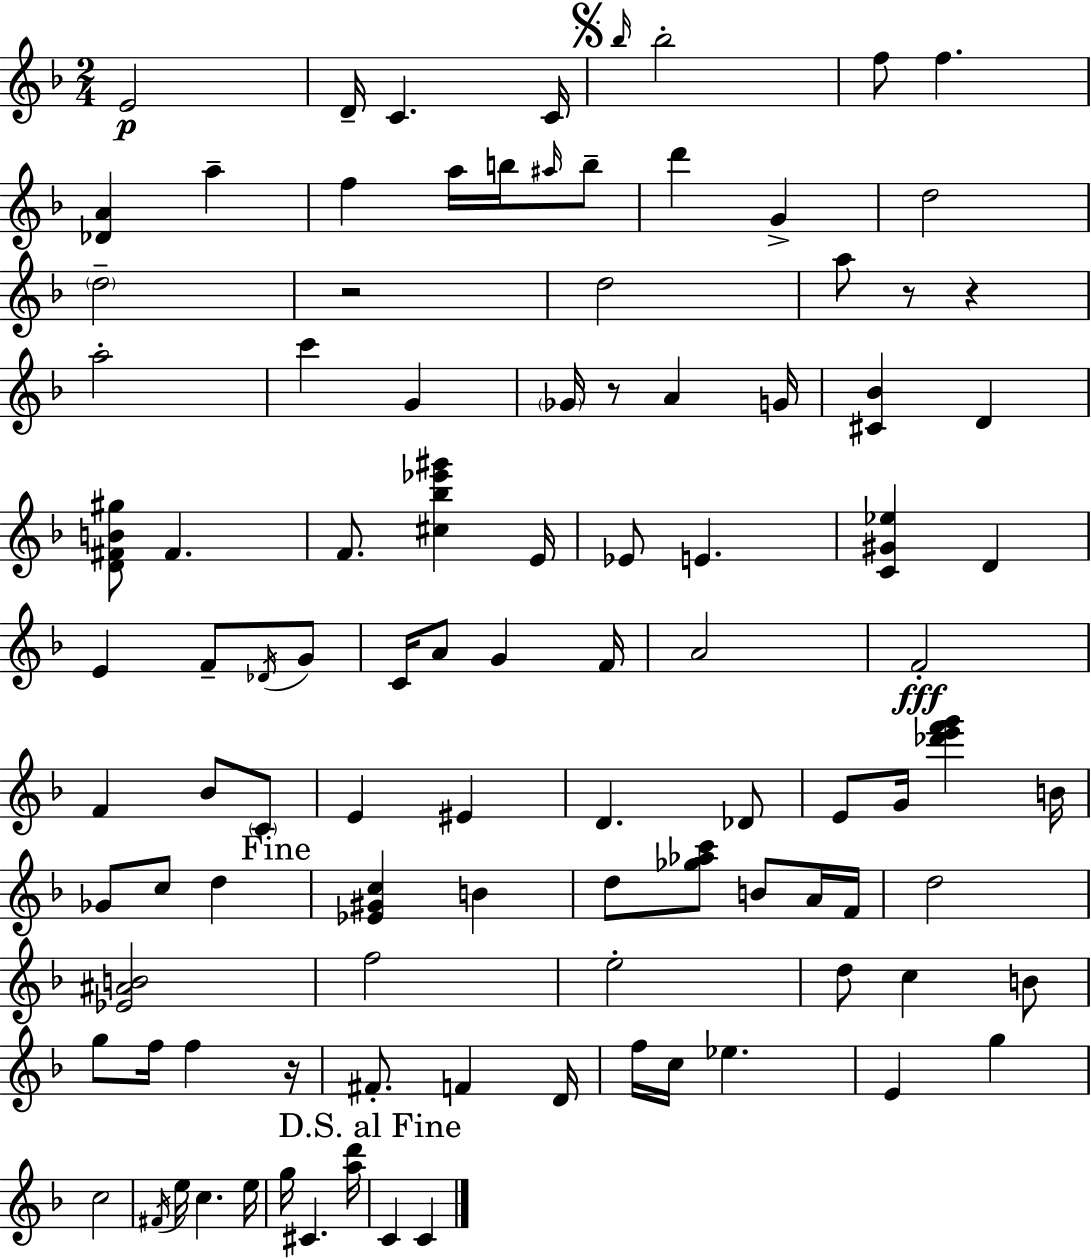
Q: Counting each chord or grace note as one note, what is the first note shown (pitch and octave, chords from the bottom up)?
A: E4